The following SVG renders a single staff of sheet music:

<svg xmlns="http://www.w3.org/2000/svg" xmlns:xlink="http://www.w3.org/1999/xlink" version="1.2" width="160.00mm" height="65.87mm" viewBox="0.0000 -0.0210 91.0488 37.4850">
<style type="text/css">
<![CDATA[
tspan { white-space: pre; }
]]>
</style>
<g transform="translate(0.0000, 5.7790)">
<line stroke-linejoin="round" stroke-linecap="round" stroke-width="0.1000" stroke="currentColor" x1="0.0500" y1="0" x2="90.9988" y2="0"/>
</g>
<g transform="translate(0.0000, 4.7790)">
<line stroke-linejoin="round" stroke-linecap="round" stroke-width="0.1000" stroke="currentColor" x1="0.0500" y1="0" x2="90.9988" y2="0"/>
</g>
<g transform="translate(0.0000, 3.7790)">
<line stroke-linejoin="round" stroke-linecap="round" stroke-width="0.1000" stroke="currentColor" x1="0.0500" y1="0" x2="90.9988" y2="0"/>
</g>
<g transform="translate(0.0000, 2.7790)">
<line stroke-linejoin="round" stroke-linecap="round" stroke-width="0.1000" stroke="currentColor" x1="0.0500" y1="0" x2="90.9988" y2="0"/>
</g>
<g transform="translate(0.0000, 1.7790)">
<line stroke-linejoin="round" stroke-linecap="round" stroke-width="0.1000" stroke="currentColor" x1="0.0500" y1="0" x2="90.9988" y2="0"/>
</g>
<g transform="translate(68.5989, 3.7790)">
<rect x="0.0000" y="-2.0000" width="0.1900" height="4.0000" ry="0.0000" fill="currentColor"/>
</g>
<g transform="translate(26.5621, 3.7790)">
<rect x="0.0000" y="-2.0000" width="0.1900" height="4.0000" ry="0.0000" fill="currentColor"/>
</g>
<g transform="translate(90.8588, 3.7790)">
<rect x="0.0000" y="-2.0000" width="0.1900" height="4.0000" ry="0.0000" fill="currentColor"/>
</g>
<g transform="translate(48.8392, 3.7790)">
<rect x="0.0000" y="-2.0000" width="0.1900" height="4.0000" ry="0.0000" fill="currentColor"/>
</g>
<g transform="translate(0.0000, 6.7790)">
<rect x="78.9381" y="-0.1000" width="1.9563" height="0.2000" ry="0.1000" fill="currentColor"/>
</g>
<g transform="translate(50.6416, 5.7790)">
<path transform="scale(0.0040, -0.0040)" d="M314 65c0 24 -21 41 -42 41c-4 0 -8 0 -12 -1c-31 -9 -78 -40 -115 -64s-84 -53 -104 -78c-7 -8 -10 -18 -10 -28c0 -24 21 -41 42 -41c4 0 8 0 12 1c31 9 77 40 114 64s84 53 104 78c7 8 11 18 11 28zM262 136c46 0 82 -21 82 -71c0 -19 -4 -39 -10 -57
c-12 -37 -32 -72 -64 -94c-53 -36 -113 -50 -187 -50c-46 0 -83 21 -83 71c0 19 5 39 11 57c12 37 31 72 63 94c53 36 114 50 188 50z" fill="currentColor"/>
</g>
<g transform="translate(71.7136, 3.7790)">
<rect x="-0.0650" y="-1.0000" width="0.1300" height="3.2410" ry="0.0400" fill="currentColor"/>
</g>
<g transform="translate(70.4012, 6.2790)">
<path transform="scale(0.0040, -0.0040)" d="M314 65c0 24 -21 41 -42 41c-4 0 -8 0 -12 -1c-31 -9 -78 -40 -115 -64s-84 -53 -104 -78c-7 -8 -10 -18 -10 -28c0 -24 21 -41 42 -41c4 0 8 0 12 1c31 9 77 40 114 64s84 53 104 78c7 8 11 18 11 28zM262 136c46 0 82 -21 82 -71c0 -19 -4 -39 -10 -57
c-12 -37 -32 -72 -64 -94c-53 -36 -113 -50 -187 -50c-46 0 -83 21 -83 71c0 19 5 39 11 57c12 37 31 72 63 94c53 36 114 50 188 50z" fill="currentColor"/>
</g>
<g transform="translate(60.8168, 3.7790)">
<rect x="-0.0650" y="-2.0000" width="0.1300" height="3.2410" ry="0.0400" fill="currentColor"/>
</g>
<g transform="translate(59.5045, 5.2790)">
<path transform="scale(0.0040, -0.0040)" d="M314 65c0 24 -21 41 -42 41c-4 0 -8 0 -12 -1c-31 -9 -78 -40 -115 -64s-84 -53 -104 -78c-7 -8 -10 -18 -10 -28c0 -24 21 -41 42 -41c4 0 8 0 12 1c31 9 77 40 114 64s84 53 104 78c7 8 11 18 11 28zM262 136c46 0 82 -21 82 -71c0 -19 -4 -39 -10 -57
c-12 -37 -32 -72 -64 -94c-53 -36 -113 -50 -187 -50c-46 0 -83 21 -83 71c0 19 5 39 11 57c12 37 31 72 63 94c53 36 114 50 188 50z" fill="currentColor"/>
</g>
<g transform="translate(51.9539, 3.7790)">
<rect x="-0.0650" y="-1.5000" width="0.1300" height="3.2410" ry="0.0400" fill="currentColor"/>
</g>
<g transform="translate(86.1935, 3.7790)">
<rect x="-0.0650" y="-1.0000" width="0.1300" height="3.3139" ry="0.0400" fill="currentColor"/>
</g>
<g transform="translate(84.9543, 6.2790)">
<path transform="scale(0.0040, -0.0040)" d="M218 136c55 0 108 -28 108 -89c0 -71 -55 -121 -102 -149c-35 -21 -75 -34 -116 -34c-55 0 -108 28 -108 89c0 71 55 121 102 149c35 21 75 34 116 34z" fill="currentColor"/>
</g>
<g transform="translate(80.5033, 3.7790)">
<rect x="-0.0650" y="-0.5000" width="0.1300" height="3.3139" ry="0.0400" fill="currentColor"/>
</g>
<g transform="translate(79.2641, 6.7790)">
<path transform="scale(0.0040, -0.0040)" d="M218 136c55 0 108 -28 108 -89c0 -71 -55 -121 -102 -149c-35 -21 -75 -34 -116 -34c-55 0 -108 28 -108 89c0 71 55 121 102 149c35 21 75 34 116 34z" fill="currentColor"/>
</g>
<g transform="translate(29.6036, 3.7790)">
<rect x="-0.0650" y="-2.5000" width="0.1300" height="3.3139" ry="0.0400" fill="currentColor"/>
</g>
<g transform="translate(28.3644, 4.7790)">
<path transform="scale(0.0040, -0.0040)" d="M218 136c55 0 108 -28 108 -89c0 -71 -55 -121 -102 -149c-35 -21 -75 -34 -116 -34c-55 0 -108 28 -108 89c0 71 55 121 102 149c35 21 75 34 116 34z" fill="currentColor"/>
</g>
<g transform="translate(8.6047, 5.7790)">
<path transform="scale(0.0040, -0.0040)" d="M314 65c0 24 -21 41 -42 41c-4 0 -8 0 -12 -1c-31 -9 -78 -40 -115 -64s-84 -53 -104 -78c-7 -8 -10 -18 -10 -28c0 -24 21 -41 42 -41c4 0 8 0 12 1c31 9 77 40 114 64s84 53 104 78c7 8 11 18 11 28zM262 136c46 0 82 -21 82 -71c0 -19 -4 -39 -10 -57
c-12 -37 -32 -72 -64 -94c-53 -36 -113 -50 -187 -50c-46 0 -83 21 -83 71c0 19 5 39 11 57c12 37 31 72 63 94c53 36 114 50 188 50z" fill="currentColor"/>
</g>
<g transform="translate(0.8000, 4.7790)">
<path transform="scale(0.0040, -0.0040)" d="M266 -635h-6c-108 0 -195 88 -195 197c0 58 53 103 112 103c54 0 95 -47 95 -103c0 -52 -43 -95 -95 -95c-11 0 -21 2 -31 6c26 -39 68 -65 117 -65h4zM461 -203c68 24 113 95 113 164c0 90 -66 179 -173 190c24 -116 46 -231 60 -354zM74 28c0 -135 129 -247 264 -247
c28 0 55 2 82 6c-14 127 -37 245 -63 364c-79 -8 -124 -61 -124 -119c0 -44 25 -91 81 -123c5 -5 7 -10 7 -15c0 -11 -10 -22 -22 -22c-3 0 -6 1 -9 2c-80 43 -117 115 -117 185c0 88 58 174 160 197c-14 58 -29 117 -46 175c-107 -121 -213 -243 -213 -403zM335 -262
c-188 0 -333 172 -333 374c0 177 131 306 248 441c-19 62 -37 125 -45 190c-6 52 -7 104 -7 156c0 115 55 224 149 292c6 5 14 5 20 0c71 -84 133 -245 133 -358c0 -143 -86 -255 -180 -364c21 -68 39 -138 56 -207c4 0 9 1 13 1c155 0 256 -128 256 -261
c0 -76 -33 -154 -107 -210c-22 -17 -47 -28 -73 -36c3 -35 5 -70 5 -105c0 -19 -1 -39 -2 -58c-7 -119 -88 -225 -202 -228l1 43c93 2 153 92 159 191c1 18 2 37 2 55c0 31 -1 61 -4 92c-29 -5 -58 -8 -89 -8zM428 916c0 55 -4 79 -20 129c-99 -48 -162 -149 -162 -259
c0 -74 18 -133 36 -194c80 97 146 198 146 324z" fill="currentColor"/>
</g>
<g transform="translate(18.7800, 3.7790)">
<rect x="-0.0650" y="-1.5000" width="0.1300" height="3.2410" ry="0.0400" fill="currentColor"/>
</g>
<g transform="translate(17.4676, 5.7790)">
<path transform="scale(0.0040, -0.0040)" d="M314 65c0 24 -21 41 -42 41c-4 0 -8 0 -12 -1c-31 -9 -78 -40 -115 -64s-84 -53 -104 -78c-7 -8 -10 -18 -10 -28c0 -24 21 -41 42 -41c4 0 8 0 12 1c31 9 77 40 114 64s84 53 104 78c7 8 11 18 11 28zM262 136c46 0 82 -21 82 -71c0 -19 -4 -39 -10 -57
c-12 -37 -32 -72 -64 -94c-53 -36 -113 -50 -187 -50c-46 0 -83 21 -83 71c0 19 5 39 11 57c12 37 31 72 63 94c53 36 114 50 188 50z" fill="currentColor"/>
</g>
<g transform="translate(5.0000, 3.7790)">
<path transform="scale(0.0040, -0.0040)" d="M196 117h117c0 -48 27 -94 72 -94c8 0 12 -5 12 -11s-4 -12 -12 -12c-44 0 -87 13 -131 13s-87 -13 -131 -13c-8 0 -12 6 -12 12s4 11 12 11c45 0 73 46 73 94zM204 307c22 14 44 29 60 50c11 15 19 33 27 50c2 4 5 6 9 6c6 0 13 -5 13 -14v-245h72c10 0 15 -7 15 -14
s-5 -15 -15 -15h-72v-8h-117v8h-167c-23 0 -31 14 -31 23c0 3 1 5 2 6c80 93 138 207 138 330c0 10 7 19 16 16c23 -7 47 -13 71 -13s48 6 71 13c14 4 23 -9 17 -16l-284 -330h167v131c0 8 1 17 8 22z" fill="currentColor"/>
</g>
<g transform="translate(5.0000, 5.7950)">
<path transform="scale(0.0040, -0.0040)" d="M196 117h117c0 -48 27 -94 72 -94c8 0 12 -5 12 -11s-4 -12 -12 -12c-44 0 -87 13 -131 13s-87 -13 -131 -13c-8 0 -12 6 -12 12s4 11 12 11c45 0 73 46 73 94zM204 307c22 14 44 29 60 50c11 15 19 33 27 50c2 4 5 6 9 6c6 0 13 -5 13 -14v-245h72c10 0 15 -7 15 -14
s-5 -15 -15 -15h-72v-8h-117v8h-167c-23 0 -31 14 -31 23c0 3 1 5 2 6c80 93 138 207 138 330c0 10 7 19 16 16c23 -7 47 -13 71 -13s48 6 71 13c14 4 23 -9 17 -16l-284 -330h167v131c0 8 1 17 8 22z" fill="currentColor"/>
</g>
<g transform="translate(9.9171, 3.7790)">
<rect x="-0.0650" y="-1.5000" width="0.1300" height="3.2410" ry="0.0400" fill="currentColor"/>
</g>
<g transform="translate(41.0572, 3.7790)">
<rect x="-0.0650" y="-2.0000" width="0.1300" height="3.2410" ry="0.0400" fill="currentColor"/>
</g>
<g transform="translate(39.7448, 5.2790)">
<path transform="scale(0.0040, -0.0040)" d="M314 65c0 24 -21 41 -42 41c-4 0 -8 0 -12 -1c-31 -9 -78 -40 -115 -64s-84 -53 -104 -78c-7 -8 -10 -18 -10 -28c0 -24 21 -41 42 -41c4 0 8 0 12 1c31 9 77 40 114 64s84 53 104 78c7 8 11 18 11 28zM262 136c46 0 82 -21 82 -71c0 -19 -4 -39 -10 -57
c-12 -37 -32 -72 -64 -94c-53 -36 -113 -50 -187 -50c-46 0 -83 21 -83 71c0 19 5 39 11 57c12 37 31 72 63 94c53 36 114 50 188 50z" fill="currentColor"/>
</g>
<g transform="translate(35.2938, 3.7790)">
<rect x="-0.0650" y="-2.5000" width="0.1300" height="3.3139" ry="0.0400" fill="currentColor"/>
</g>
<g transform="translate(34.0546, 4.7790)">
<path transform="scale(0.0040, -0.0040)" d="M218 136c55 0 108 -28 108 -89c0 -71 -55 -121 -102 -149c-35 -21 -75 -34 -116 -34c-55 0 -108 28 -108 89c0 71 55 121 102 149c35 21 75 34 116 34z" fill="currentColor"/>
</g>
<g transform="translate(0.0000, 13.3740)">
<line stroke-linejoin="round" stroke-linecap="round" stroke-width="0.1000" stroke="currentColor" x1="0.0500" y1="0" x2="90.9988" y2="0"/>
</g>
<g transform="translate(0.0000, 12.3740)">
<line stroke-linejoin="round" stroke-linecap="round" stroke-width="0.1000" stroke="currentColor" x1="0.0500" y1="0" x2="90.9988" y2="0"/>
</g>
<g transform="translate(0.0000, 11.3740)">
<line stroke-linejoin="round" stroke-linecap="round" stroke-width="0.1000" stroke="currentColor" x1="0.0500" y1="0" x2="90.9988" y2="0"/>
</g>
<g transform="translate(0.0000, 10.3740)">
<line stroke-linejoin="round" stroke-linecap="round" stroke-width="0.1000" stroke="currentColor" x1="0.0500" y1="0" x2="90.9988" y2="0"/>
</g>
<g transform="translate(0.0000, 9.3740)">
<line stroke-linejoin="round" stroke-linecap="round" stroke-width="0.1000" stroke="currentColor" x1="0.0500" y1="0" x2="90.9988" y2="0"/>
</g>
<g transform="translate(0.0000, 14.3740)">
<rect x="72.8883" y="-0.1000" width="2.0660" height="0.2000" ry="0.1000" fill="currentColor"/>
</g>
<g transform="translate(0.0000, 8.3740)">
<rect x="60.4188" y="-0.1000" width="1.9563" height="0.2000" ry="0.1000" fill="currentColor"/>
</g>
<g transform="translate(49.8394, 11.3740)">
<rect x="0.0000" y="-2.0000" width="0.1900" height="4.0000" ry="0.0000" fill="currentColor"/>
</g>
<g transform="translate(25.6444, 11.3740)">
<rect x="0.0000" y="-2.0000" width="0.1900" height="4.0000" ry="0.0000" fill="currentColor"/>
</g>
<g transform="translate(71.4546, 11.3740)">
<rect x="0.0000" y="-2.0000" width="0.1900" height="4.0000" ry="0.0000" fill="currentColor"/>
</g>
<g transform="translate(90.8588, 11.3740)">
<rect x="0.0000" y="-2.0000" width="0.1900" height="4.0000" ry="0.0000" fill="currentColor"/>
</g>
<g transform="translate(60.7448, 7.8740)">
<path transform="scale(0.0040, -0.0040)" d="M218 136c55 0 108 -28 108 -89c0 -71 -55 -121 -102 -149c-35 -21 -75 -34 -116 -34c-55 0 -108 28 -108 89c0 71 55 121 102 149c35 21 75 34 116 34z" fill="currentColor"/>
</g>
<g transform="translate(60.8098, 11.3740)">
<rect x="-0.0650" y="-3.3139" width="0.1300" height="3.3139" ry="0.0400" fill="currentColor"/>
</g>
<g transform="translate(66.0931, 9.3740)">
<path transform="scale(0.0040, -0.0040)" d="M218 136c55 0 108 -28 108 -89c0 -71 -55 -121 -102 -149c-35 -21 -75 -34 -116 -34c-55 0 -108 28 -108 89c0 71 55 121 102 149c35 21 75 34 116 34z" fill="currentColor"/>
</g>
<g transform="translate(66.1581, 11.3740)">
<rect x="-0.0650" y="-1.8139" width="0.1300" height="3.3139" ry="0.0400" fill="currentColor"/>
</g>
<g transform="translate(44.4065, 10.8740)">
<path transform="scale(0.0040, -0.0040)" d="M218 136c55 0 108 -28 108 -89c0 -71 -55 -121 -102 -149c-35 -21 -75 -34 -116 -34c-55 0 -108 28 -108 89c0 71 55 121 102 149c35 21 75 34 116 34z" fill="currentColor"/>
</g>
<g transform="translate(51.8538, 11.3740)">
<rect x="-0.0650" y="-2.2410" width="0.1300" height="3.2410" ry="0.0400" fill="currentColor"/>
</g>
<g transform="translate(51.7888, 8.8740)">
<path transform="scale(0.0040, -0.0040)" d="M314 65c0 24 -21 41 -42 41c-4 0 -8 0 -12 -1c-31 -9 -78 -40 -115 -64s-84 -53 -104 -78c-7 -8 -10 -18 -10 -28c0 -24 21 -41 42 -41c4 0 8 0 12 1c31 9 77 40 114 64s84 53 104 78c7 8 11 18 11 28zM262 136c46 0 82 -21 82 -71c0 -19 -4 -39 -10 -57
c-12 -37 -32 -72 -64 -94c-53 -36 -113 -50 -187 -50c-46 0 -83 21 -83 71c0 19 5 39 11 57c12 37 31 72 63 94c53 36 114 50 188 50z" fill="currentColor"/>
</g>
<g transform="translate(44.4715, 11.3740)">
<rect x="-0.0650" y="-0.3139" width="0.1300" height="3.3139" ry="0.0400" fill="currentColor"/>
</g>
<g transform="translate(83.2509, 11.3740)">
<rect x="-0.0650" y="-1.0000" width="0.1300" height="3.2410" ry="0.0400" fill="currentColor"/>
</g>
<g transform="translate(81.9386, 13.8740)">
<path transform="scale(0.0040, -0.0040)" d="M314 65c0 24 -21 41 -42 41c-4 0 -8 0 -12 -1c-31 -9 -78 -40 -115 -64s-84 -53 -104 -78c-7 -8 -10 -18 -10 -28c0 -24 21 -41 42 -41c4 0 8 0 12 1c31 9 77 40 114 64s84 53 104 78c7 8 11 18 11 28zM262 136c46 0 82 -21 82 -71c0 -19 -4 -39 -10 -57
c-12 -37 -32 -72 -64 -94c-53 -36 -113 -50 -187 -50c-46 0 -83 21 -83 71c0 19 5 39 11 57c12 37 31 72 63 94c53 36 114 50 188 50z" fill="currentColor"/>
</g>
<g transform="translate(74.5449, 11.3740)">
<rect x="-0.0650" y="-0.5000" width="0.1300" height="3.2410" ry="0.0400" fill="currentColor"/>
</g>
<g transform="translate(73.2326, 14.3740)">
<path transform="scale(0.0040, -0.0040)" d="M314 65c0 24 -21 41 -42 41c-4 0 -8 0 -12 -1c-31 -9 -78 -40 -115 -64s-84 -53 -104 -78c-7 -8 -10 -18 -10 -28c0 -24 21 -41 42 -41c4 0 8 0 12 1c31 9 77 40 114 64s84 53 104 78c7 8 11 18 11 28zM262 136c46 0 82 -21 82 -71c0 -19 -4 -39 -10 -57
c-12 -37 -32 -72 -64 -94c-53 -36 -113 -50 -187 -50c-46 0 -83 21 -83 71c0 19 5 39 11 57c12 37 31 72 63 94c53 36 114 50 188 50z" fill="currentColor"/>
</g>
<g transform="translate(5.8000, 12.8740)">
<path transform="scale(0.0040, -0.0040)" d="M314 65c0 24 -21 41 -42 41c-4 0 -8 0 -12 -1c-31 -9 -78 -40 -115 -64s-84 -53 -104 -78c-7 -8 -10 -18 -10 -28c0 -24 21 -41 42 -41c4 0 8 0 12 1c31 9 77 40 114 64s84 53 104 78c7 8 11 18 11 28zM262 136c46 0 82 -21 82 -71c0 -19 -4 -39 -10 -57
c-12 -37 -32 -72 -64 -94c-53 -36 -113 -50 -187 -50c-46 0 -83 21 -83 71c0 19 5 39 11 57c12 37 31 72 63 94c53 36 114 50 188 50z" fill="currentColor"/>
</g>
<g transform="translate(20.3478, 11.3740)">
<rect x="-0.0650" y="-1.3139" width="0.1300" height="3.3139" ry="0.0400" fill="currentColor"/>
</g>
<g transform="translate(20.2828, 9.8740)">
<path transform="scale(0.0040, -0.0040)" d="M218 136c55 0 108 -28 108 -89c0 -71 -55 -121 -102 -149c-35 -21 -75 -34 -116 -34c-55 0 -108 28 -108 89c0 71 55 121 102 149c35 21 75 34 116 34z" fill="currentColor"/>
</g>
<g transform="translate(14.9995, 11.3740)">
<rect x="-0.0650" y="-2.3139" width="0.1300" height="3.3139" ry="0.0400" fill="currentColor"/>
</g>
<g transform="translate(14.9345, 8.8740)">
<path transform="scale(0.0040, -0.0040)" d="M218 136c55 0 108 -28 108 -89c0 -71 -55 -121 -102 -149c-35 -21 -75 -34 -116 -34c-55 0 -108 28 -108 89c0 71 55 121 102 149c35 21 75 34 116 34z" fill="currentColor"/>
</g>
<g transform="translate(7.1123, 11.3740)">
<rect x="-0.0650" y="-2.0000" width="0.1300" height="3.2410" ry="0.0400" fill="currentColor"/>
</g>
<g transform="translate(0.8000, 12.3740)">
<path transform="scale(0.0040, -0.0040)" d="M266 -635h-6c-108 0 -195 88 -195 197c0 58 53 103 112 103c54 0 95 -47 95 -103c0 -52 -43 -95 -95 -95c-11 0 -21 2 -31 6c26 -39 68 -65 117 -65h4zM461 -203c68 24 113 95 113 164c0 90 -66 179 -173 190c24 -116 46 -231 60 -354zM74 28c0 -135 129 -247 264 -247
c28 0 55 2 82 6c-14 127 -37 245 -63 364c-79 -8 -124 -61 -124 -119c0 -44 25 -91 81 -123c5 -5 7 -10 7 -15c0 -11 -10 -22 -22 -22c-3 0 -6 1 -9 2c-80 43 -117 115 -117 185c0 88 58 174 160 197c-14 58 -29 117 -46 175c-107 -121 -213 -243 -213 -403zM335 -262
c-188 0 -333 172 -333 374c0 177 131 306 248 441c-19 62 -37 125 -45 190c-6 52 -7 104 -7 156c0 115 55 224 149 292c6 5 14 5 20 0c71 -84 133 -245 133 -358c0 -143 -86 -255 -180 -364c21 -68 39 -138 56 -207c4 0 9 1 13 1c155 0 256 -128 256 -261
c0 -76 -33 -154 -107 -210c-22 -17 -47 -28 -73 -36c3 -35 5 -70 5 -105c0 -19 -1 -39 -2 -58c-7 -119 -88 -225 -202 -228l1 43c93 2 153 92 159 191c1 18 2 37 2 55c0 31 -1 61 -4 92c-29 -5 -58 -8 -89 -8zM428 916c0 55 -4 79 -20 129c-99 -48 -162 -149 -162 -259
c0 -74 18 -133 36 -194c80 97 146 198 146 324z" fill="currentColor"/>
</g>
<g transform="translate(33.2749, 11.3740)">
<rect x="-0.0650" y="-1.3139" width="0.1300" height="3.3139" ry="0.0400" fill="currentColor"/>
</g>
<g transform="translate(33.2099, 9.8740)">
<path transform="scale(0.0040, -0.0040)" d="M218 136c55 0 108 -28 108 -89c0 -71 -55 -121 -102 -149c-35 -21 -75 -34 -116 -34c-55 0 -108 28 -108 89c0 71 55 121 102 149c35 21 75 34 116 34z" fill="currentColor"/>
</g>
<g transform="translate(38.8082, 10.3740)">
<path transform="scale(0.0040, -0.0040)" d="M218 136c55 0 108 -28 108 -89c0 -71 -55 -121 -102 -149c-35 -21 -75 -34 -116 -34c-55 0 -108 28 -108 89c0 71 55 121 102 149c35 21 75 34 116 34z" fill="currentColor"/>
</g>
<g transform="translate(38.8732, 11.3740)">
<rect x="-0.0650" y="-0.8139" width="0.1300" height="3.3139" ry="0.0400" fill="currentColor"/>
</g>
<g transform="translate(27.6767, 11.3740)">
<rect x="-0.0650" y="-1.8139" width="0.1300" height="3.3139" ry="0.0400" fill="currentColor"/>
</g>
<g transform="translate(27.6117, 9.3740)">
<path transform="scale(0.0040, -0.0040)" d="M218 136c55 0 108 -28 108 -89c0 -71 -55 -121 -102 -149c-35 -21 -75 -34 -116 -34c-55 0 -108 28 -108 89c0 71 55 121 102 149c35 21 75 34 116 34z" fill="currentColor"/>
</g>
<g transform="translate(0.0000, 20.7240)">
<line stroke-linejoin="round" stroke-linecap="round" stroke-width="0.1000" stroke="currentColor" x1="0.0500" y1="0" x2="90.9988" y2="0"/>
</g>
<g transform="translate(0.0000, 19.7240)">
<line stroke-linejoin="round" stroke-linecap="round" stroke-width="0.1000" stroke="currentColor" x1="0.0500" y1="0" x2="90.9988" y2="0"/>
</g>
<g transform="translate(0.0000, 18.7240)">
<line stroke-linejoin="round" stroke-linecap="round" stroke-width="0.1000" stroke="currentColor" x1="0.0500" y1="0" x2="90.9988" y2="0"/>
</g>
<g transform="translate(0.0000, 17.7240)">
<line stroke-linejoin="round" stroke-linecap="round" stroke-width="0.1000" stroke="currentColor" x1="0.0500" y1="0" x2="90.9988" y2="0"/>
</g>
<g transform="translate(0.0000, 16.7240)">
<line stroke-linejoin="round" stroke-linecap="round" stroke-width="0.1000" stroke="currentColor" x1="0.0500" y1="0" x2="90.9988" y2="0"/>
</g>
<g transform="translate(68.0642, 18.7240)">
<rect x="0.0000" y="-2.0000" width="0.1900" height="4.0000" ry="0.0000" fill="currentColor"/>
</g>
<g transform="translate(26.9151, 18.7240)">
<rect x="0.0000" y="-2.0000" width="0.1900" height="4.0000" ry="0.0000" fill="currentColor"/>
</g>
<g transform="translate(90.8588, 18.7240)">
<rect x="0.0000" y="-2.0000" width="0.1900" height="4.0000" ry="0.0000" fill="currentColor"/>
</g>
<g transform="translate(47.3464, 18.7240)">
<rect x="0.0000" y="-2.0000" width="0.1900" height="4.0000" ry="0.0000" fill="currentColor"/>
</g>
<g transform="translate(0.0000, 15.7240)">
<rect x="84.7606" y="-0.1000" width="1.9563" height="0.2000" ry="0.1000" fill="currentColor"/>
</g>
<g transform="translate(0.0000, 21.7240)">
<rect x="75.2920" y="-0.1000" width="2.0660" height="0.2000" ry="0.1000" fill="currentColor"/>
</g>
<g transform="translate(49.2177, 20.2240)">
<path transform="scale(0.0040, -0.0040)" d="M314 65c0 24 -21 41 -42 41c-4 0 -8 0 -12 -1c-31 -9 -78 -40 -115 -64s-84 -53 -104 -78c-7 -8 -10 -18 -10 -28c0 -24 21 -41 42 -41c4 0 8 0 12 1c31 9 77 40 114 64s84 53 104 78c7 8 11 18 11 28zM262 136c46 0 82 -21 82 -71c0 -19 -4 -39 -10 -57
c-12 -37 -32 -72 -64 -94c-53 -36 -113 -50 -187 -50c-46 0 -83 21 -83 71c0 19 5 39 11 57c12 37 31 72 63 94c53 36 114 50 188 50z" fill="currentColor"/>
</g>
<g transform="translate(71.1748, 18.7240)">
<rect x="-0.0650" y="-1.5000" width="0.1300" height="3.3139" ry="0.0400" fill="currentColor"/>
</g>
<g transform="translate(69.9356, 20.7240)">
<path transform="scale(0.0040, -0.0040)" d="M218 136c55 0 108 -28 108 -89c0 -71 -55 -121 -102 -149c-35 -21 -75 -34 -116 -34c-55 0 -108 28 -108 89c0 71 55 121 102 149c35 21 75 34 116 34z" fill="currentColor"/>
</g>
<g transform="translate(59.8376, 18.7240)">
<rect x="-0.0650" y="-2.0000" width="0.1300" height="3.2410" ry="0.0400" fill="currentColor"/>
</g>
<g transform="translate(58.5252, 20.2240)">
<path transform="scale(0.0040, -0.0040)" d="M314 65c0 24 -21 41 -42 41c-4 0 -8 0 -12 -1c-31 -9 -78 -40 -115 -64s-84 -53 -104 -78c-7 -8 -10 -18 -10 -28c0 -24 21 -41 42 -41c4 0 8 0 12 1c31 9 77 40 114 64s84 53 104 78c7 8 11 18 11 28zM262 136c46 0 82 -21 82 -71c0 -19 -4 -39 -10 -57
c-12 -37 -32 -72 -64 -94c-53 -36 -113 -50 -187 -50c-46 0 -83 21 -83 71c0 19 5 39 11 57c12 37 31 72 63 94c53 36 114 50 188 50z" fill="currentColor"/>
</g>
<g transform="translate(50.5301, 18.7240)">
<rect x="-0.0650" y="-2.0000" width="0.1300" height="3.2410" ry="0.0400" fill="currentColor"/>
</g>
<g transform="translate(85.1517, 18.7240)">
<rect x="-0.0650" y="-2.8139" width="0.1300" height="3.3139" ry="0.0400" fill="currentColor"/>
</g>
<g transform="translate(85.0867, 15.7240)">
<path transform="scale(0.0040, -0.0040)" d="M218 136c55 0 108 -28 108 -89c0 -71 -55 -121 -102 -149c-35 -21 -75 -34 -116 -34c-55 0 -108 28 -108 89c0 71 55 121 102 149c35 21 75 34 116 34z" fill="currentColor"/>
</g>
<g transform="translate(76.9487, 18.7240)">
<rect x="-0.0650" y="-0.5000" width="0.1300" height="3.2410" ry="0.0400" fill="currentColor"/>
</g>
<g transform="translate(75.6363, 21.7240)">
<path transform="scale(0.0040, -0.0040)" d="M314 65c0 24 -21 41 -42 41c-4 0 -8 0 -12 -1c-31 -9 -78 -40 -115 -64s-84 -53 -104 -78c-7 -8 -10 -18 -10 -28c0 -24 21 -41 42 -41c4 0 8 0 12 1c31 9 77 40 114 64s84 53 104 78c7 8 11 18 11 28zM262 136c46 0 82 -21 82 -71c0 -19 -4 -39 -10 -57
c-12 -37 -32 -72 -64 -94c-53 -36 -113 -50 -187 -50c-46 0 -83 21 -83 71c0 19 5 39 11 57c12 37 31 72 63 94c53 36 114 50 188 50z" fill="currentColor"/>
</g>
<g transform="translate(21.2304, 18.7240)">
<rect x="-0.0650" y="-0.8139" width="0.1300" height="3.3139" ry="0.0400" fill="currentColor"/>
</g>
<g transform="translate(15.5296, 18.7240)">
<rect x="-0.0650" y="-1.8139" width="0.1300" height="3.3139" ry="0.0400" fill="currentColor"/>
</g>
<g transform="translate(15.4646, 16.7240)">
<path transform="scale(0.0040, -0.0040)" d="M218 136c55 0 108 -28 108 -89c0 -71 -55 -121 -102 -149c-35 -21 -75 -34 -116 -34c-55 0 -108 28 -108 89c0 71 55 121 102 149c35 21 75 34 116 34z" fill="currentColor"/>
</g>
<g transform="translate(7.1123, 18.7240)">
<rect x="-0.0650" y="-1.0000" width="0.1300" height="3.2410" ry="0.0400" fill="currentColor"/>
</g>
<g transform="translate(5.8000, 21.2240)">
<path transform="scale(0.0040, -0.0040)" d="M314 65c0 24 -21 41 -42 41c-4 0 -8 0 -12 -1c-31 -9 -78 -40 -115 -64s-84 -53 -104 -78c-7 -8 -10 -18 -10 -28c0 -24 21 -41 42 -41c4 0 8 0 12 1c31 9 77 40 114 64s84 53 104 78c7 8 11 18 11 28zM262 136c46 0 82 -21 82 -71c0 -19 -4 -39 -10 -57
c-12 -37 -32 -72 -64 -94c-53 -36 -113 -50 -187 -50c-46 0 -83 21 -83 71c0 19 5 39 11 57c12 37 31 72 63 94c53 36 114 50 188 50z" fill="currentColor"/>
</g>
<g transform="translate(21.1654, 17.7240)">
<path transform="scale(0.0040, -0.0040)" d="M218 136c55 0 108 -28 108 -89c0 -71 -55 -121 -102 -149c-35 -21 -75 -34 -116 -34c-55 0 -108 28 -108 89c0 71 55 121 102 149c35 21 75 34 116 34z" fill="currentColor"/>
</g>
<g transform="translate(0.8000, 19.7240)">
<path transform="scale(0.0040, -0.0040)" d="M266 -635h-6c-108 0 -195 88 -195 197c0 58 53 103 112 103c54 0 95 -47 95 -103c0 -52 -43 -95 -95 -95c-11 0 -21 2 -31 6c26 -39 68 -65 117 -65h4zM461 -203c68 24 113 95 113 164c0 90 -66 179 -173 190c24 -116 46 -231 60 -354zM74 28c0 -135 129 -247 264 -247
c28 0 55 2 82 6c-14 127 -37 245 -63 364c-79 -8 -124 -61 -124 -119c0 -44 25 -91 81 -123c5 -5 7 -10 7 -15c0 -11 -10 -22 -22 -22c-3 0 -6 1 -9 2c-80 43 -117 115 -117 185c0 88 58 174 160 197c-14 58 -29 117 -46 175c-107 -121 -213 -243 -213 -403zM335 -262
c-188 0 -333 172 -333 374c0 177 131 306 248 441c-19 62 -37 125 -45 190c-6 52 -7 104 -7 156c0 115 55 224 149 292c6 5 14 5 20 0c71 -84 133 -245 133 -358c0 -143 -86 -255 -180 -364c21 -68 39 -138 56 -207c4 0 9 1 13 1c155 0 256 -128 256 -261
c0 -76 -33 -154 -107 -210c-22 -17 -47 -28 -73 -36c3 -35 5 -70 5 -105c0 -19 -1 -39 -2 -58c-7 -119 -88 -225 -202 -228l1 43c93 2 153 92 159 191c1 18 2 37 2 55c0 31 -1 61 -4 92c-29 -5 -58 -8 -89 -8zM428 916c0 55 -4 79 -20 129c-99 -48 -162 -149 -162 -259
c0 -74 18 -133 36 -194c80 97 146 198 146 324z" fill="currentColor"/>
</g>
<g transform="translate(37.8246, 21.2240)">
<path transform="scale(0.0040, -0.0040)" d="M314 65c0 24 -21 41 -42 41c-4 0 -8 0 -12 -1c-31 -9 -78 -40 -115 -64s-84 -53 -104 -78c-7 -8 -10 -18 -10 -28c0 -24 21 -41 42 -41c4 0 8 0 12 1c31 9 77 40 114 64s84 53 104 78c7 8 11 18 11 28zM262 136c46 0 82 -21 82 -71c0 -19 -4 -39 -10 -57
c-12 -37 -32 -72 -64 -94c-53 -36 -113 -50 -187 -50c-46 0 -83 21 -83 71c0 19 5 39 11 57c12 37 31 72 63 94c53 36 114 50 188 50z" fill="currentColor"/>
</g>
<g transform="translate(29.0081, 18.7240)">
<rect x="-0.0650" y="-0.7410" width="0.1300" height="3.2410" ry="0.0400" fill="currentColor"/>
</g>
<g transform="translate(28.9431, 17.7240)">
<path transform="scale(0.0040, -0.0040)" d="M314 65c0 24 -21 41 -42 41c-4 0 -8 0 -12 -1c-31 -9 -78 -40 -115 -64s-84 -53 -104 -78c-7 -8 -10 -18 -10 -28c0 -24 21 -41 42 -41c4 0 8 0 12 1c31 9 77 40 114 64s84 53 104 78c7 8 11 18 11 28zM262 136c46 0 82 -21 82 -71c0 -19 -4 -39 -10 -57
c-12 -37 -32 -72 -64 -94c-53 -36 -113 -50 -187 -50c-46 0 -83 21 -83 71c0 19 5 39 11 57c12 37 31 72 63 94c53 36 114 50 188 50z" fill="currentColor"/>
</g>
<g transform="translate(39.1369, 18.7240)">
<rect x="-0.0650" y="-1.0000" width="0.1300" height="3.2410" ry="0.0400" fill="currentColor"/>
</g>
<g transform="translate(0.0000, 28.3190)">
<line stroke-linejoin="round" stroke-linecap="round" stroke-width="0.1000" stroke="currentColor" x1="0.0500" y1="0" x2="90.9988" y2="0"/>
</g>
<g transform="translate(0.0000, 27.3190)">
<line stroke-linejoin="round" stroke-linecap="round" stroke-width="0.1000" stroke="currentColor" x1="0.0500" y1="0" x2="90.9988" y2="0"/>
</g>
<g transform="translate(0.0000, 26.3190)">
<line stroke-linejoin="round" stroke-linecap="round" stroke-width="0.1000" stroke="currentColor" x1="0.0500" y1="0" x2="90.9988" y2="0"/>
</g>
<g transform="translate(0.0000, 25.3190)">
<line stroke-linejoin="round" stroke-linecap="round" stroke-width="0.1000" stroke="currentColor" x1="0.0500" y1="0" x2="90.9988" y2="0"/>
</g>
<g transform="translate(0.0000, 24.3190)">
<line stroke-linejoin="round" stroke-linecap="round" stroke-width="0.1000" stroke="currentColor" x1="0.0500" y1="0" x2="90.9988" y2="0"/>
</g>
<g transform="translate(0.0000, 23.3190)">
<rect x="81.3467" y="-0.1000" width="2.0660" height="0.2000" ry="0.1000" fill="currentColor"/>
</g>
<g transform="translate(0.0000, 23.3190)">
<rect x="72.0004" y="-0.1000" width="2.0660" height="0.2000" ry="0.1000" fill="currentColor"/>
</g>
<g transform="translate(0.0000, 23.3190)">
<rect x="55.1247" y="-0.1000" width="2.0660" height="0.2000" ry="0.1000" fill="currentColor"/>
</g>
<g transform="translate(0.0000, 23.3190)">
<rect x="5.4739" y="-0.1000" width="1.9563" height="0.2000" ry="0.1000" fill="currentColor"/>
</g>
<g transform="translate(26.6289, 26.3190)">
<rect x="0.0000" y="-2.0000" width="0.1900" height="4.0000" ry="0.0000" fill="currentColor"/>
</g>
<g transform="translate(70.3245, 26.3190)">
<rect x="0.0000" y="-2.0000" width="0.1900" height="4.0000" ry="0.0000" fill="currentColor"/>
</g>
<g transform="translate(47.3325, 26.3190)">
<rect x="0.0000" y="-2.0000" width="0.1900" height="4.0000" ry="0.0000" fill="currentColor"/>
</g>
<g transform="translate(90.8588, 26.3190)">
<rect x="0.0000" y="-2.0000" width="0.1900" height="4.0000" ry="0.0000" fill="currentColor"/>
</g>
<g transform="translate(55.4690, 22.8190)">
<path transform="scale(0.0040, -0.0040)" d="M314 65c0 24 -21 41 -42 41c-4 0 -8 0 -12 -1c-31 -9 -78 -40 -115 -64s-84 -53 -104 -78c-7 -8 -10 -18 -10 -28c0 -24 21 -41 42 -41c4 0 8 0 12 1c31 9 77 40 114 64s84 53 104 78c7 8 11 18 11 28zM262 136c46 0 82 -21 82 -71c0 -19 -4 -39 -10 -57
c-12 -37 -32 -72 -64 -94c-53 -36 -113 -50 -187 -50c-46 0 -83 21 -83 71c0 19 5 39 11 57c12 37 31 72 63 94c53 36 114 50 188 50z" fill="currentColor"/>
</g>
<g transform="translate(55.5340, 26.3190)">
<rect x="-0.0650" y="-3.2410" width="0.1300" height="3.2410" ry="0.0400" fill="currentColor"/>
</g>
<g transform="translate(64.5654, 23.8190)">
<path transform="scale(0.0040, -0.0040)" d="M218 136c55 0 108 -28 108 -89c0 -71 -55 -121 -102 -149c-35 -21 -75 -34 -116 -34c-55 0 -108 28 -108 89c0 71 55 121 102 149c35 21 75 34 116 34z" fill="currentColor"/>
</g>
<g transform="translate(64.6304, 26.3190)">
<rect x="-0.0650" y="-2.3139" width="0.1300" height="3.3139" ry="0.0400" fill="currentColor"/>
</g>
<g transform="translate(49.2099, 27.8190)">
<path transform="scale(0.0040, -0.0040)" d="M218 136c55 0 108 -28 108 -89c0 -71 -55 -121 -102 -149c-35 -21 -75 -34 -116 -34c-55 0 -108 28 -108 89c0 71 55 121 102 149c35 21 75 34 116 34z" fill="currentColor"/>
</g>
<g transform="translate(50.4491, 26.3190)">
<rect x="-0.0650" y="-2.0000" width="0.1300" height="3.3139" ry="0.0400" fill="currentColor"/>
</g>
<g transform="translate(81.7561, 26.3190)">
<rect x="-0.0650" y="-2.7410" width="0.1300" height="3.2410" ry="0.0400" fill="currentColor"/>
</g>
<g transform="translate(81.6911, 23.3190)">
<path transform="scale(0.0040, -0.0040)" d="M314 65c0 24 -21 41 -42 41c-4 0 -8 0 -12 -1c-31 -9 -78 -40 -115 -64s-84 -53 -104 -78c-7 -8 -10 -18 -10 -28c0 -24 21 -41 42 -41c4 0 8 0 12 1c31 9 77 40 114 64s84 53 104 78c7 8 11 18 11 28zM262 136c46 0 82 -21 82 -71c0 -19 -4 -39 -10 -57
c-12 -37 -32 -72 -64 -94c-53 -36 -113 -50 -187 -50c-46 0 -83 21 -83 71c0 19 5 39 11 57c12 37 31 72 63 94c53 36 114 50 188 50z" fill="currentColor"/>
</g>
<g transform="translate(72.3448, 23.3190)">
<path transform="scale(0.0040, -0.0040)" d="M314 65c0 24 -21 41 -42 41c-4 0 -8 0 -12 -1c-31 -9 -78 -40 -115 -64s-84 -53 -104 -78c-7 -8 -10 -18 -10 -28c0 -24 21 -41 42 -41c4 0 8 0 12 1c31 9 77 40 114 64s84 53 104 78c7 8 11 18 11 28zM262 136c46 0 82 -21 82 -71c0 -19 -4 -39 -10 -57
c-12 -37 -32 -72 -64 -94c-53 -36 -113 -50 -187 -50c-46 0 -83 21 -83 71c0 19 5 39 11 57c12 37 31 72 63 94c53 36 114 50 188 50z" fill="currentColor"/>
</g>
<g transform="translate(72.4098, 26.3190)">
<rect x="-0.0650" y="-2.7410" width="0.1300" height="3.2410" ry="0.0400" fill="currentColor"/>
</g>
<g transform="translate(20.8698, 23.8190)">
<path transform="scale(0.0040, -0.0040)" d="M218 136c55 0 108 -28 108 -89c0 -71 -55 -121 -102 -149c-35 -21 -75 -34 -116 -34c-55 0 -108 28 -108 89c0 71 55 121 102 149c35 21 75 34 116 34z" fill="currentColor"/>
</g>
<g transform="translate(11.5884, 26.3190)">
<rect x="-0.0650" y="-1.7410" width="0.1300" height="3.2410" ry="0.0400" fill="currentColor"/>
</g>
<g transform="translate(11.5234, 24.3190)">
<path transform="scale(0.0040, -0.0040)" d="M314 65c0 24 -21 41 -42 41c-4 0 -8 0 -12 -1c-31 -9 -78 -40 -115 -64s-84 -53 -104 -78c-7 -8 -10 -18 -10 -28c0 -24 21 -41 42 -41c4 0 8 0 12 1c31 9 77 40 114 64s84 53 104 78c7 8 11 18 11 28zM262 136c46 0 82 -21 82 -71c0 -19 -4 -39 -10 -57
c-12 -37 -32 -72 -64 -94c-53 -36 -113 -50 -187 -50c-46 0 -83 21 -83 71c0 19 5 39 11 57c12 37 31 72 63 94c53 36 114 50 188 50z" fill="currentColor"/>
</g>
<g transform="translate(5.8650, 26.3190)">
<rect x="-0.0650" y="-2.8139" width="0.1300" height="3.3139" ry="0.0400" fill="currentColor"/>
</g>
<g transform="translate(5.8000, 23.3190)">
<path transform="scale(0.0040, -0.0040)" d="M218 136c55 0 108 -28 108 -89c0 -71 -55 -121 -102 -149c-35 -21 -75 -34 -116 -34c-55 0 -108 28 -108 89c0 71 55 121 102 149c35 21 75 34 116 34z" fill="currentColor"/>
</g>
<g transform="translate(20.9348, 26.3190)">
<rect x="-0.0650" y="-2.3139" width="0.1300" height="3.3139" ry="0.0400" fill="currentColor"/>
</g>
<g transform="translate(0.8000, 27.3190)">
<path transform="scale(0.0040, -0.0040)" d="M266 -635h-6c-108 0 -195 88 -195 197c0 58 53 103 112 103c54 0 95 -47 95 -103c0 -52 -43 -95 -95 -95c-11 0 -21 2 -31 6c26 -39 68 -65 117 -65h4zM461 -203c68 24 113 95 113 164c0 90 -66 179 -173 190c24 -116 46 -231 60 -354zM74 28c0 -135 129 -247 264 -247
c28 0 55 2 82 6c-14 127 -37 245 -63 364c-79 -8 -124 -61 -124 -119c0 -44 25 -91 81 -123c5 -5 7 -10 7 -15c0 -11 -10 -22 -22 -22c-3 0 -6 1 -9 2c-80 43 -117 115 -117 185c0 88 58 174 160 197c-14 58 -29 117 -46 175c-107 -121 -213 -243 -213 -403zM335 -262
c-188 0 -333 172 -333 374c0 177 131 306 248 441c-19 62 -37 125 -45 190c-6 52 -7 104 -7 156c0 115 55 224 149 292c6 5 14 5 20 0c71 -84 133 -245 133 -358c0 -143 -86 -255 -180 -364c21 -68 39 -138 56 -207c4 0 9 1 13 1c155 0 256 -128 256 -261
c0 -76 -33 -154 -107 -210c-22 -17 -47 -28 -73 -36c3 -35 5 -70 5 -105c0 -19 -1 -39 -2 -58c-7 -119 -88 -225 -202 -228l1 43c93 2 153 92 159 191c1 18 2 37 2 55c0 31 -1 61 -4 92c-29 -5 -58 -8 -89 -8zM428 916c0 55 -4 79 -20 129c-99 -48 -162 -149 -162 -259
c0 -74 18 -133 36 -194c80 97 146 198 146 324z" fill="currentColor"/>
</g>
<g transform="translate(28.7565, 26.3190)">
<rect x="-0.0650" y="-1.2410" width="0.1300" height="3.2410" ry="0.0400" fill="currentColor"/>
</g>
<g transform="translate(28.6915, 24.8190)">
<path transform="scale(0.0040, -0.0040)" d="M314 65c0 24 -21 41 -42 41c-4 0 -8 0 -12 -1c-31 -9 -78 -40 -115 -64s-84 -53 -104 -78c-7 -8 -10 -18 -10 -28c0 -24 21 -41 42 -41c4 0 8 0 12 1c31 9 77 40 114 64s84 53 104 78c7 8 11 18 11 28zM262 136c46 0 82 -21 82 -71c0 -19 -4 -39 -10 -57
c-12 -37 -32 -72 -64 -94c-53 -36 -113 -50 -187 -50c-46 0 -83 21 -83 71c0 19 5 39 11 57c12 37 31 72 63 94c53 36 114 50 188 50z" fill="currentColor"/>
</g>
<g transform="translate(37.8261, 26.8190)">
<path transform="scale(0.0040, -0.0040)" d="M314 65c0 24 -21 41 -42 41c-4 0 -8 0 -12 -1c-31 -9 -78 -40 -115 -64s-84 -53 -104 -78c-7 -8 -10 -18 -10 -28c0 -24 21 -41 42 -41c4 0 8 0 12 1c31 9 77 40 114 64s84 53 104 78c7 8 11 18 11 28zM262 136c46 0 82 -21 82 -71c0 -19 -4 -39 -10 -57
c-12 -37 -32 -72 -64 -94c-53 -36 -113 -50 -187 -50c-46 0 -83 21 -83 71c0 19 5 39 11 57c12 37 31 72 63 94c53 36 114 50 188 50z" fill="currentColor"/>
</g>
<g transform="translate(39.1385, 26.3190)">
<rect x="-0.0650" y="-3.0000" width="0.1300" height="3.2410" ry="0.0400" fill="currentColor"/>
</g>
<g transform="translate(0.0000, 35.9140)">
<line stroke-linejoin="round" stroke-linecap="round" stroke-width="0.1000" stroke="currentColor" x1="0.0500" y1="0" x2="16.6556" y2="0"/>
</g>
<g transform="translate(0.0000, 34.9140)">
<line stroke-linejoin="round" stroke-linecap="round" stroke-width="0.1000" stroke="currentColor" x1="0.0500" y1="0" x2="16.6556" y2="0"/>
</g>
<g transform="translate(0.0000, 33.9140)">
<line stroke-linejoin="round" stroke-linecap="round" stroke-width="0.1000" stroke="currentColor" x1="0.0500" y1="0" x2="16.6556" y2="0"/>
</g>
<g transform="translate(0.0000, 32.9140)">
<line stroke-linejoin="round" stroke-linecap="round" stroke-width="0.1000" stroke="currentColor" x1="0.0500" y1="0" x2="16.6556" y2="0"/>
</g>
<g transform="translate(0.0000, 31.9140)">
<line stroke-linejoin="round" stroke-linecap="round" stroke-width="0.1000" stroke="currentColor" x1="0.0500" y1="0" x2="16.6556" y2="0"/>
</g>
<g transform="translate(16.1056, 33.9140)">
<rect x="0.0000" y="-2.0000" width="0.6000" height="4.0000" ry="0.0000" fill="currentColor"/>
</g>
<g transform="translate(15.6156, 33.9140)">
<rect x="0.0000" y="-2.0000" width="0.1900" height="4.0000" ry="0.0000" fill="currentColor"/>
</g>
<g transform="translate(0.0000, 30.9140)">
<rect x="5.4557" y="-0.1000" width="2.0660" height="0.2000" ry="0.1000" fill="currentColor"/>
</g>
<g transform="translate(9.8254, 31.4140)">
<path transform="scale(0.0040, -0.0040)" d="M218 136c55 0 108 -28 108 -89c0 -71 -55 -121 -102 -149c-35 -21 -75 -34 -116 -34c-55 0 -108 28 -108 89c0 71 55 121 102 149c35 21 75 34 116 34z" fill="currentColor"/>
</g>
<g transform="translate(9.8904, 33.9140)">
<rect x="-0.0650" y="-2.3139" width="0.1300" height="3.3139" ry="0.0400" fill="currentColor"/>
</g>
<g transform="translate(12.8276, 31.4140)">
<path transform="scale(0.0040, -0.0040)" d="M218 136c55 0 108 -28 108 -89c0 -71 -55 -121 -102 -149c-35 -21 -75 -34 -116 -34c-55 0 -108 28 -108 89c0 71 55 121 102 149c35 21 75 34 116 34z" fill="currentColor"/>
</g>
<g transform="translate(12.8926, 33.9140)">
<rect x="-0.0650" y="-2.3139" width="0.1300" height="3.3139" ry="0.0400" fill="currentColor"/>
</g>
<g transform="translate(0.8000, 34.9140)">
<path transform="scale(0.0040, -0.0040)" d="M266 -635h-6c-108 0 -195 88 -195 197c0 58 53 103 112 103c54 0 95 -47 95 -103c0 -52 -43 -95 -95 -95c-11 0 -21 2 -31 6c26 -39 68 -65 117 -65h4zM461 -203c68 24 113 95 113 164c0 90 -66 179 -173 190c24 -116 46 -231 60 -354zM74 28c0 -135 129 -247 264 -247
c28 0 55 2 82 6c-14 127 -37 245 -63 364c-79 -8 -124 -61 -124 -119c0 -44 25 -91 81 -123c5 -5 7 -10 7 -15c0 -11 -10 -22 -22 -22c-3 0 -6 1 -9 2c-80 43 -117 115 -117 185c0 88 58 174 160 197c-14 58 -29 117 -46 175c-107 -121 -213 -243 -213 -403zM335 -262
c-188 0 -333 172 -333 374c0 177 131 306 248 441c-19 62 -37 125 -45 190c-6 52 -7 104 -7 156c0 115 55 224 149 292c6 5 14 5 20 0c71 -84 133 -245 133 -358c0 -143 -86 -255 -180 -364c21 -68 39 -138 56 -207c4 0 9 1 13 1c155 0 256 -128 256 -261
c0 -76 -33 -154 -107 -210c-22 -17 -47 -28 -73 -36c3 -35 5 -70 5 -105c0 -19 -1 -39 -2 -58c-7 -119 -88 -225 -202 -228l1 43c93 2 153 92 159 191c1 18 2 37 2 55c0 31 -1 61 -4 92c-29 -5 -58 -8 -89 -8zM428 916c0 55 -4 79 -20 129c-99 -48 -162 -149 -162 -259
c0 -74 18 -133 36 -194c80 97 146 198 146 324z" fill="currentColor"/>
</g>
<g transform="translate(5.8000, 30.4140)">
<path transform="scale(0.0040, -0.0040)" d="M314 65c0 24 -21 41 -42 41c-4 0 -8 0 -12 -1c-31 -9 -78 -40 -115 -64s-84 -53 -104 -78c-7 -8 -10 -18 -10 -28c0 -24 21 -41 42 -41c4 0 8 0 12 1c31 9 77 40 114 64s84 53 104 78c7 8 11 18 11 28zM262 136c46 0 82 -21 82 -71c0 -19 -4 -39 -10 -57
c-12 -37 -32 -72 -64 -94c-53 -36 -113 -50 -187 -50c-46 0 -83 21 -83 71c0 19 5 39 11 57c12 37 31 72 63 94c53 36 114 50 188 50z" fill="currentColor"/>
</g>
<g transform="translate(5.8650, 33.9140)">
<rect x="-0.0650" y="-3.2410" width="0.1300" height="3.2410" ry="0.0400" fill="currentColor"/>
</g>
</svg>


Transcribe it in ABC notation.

X:1
T:
M:4/4
L:1/8
K:C
E4 E4 | G2 G2 F4 | E4 F4 | D4 C2 D2 |
F4 g2 e2 | f2 e2 d2 c2 | g4 b2 f2 | C4 D4 |
D4 f2 d2 | d4 D4 | F4 F4 | E2 C4 a2 |
a2 f4 g2 | e4 A4 | F2 b4 g2 | a4 a4 |
b4 g2 g2 |]